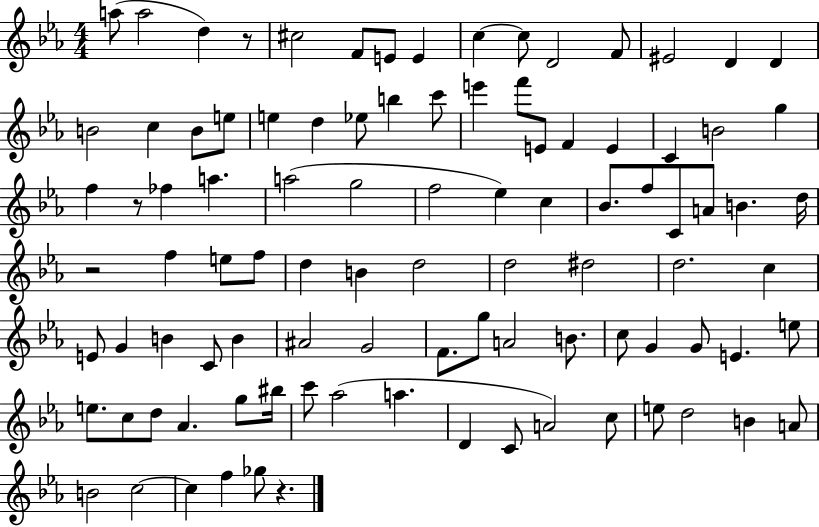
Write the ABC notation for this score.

X:1
T:
M:4/4
L:1/8
K:Eb
(=a =a4 d2) z | ^c4 F =E =E2 | c2- c D4 F | ^E4 D2 D2 |
=B4 c2 =B =e | =e2 d2 _e =b2 c' | =e'2 f' =E F2 =E2 | C2 =B4 g2 |
f2 z _f2 =a3 | (=a4 g4 | f4 e2) c2 | B3/2 f C =A =B3 d/2 |
z4 f2 =e f | d2 =B2 d4 | d4 ^d4 | d6 c2 |
=E G2 =B2 C =B2 | ^A4 G4 | F3/2 g =A4 =B3/2 | c G2 G =E3 =e |
=e3/2 c d A3 g ^b/2 | c' (a4 =a3 | D2 C =A4) c | =e d4 =B2 =A |
=B4 c4- | c2 f2 _g z3 |]